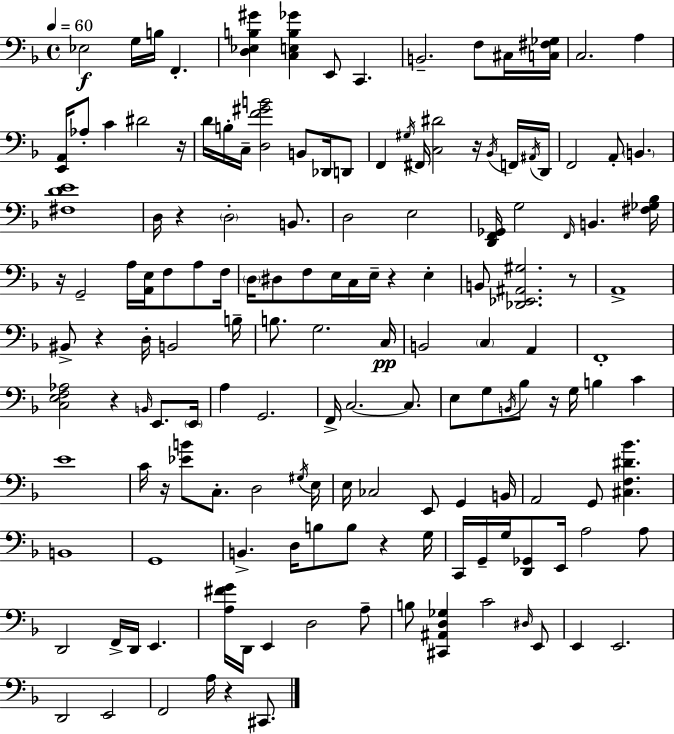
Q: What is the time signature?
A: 4/4